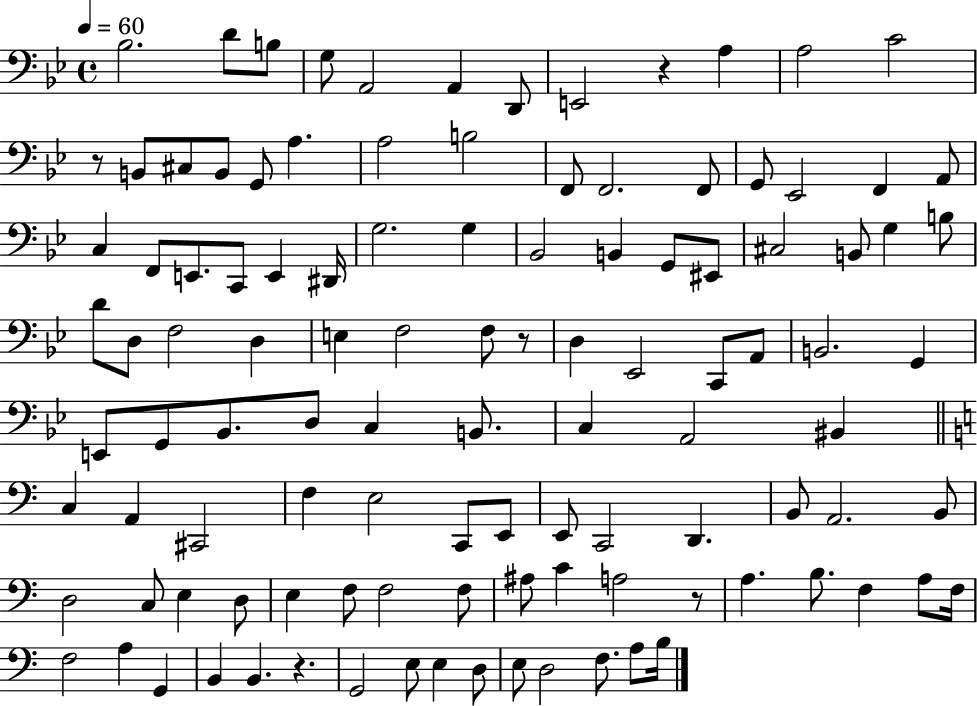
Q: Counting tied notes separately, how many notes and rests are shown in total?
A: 111